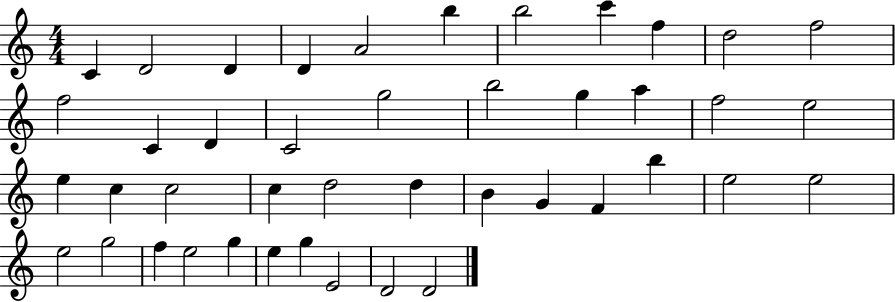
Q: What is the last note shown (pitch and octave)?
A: D4